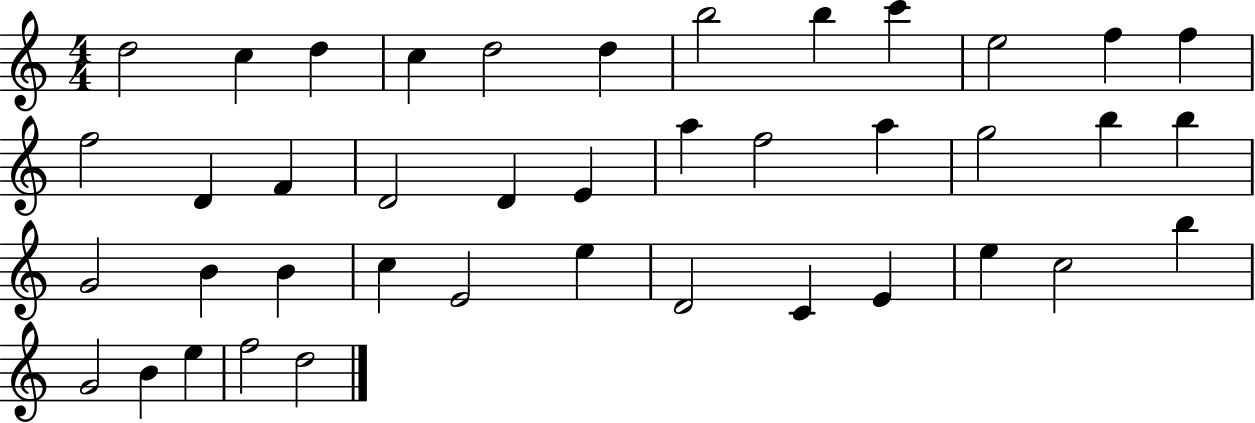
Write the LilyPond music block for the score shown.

{
  \clef treble
  \numericTimeSignature
  \time 4/4
  \key c \major
  d''2 c''4 d''4 | c''4 d''2 d''4 | b''2 b''4 c'''4 | e''2 f''4 f''4 | \break f''2 d'4 f'4 | d'2 d'4 e'4 | a''4 f''2 a''4 | g''2 b''4 b''4 | \break g'2 b'4 b'4 | c''4 e'2 e''4 | d'2 c'4 e'4 | e''4 c''2 b''4 | \break g'2 b'4 e''4 | f''2 d''2 | \bar "|."
}